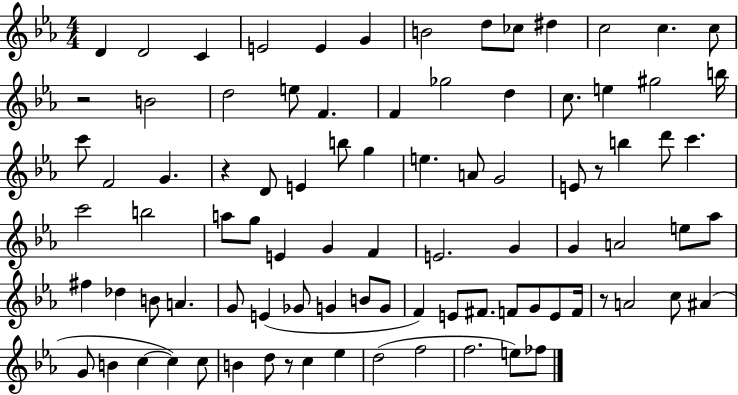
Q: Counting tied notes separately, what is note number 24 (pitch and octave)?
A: B5